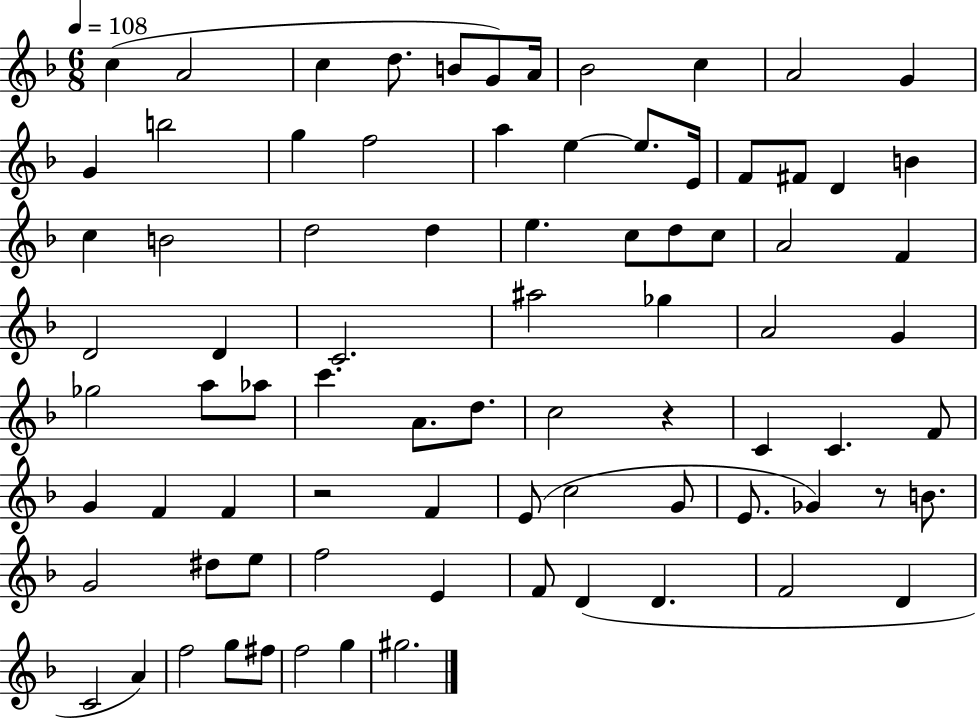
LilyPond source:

{
  \clef treble
  \numericTimeSignature
  \time 6/8
  \key f \major
  \tempo 4 = 108
  c''4( a'2 | c''4 d''8. b'8 g'8) a'16 | bes'2 c''4 | a'2 g'4 | \break g'4 b''2 | g''4 f''2 | a''4 e''4~ e''8. e'16 | f'8 fis'8 d'4 b'4 | \break c''4 b'2 | d''2 d''4 | e''4. c''8 d''8 c''8 | a'2 f'4 | \break d'2 d'4 | c'2. | ais''2 ges''4 | a'2 g'4 | \break ges''2 a''8 aes''8 | c'''4. a'8. d''8. | c''2 r4 | c'4 c'4. f'8 | \break g'4 f'4 f'4 | r2 f'4 | e'8( c''2 g'8 | e'8. ges'4) r8 b'8. | \break g'2 dis''8 e''8 | f''2 e'4 | f'8 d'4( d'4. | f'2 d'4 | \break c'2 a'4) | f''2 g''8 fis''8 | f''2 g''4 | gis''2. | \break \bar "|."
}